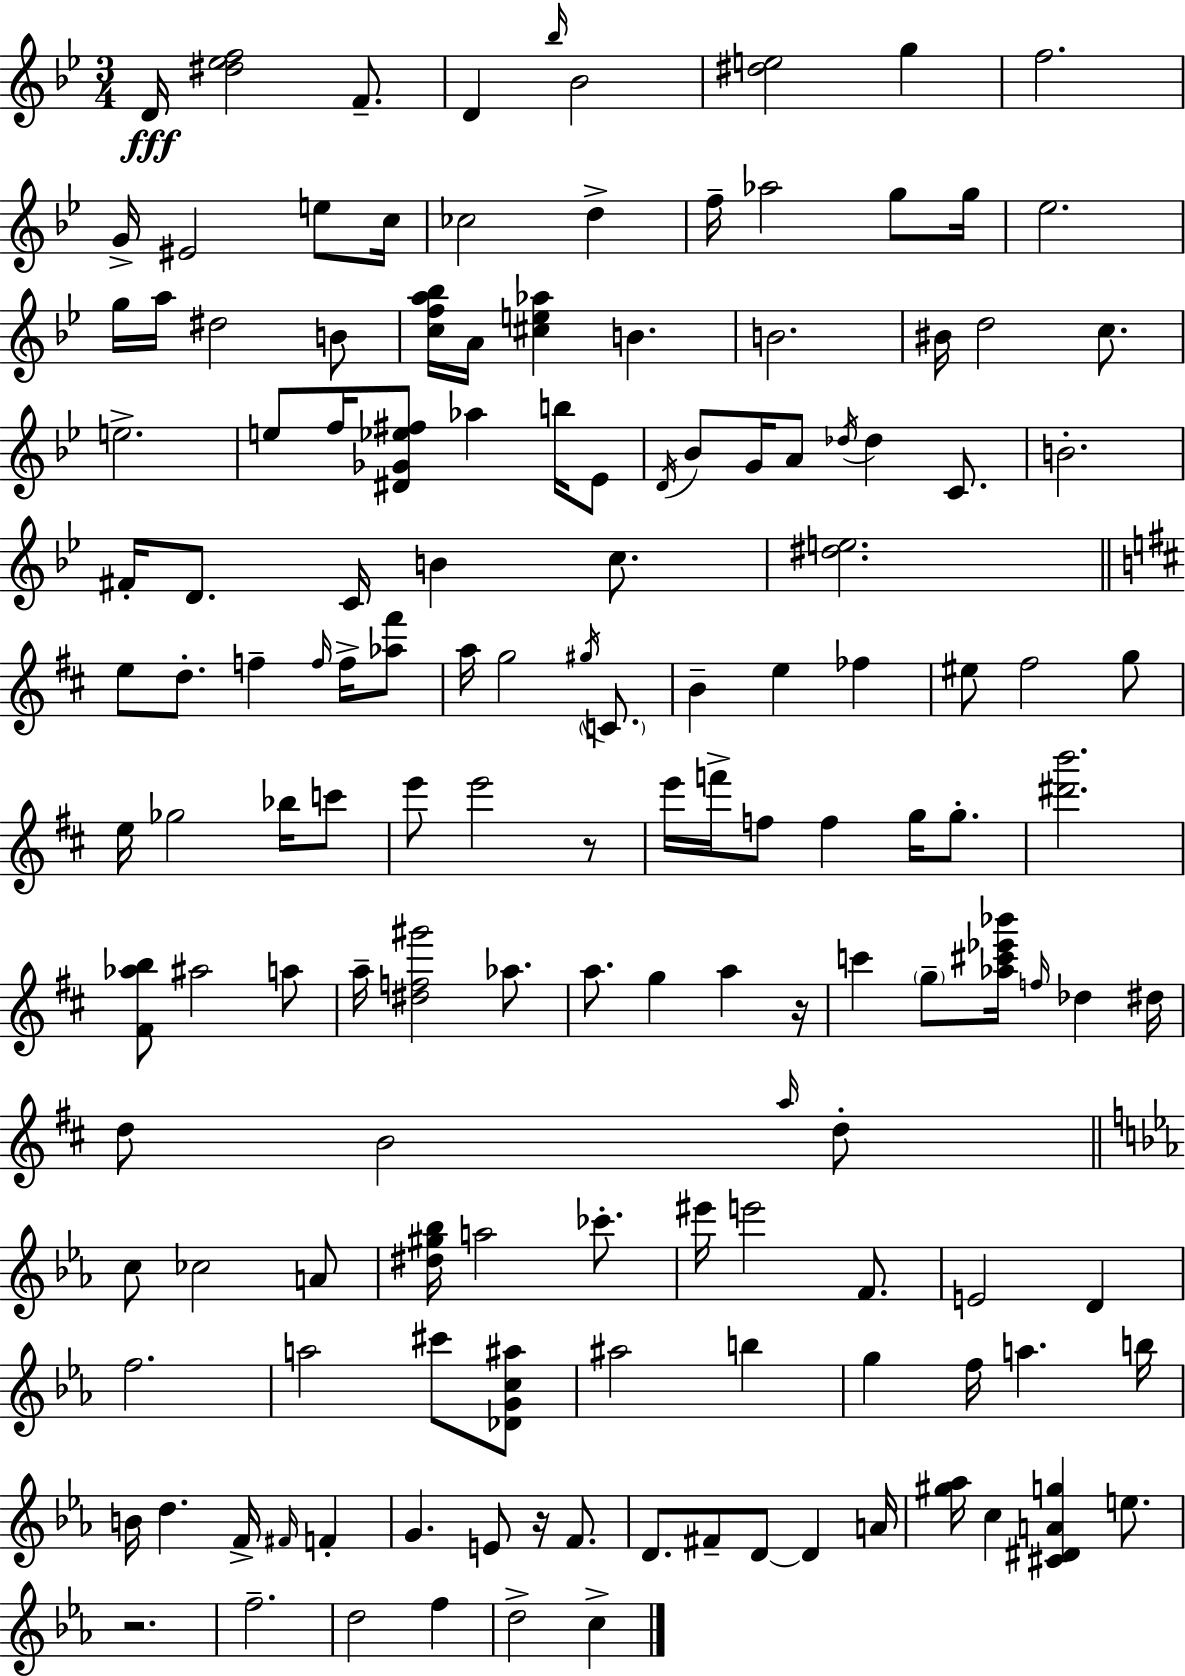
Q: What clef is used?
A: treble